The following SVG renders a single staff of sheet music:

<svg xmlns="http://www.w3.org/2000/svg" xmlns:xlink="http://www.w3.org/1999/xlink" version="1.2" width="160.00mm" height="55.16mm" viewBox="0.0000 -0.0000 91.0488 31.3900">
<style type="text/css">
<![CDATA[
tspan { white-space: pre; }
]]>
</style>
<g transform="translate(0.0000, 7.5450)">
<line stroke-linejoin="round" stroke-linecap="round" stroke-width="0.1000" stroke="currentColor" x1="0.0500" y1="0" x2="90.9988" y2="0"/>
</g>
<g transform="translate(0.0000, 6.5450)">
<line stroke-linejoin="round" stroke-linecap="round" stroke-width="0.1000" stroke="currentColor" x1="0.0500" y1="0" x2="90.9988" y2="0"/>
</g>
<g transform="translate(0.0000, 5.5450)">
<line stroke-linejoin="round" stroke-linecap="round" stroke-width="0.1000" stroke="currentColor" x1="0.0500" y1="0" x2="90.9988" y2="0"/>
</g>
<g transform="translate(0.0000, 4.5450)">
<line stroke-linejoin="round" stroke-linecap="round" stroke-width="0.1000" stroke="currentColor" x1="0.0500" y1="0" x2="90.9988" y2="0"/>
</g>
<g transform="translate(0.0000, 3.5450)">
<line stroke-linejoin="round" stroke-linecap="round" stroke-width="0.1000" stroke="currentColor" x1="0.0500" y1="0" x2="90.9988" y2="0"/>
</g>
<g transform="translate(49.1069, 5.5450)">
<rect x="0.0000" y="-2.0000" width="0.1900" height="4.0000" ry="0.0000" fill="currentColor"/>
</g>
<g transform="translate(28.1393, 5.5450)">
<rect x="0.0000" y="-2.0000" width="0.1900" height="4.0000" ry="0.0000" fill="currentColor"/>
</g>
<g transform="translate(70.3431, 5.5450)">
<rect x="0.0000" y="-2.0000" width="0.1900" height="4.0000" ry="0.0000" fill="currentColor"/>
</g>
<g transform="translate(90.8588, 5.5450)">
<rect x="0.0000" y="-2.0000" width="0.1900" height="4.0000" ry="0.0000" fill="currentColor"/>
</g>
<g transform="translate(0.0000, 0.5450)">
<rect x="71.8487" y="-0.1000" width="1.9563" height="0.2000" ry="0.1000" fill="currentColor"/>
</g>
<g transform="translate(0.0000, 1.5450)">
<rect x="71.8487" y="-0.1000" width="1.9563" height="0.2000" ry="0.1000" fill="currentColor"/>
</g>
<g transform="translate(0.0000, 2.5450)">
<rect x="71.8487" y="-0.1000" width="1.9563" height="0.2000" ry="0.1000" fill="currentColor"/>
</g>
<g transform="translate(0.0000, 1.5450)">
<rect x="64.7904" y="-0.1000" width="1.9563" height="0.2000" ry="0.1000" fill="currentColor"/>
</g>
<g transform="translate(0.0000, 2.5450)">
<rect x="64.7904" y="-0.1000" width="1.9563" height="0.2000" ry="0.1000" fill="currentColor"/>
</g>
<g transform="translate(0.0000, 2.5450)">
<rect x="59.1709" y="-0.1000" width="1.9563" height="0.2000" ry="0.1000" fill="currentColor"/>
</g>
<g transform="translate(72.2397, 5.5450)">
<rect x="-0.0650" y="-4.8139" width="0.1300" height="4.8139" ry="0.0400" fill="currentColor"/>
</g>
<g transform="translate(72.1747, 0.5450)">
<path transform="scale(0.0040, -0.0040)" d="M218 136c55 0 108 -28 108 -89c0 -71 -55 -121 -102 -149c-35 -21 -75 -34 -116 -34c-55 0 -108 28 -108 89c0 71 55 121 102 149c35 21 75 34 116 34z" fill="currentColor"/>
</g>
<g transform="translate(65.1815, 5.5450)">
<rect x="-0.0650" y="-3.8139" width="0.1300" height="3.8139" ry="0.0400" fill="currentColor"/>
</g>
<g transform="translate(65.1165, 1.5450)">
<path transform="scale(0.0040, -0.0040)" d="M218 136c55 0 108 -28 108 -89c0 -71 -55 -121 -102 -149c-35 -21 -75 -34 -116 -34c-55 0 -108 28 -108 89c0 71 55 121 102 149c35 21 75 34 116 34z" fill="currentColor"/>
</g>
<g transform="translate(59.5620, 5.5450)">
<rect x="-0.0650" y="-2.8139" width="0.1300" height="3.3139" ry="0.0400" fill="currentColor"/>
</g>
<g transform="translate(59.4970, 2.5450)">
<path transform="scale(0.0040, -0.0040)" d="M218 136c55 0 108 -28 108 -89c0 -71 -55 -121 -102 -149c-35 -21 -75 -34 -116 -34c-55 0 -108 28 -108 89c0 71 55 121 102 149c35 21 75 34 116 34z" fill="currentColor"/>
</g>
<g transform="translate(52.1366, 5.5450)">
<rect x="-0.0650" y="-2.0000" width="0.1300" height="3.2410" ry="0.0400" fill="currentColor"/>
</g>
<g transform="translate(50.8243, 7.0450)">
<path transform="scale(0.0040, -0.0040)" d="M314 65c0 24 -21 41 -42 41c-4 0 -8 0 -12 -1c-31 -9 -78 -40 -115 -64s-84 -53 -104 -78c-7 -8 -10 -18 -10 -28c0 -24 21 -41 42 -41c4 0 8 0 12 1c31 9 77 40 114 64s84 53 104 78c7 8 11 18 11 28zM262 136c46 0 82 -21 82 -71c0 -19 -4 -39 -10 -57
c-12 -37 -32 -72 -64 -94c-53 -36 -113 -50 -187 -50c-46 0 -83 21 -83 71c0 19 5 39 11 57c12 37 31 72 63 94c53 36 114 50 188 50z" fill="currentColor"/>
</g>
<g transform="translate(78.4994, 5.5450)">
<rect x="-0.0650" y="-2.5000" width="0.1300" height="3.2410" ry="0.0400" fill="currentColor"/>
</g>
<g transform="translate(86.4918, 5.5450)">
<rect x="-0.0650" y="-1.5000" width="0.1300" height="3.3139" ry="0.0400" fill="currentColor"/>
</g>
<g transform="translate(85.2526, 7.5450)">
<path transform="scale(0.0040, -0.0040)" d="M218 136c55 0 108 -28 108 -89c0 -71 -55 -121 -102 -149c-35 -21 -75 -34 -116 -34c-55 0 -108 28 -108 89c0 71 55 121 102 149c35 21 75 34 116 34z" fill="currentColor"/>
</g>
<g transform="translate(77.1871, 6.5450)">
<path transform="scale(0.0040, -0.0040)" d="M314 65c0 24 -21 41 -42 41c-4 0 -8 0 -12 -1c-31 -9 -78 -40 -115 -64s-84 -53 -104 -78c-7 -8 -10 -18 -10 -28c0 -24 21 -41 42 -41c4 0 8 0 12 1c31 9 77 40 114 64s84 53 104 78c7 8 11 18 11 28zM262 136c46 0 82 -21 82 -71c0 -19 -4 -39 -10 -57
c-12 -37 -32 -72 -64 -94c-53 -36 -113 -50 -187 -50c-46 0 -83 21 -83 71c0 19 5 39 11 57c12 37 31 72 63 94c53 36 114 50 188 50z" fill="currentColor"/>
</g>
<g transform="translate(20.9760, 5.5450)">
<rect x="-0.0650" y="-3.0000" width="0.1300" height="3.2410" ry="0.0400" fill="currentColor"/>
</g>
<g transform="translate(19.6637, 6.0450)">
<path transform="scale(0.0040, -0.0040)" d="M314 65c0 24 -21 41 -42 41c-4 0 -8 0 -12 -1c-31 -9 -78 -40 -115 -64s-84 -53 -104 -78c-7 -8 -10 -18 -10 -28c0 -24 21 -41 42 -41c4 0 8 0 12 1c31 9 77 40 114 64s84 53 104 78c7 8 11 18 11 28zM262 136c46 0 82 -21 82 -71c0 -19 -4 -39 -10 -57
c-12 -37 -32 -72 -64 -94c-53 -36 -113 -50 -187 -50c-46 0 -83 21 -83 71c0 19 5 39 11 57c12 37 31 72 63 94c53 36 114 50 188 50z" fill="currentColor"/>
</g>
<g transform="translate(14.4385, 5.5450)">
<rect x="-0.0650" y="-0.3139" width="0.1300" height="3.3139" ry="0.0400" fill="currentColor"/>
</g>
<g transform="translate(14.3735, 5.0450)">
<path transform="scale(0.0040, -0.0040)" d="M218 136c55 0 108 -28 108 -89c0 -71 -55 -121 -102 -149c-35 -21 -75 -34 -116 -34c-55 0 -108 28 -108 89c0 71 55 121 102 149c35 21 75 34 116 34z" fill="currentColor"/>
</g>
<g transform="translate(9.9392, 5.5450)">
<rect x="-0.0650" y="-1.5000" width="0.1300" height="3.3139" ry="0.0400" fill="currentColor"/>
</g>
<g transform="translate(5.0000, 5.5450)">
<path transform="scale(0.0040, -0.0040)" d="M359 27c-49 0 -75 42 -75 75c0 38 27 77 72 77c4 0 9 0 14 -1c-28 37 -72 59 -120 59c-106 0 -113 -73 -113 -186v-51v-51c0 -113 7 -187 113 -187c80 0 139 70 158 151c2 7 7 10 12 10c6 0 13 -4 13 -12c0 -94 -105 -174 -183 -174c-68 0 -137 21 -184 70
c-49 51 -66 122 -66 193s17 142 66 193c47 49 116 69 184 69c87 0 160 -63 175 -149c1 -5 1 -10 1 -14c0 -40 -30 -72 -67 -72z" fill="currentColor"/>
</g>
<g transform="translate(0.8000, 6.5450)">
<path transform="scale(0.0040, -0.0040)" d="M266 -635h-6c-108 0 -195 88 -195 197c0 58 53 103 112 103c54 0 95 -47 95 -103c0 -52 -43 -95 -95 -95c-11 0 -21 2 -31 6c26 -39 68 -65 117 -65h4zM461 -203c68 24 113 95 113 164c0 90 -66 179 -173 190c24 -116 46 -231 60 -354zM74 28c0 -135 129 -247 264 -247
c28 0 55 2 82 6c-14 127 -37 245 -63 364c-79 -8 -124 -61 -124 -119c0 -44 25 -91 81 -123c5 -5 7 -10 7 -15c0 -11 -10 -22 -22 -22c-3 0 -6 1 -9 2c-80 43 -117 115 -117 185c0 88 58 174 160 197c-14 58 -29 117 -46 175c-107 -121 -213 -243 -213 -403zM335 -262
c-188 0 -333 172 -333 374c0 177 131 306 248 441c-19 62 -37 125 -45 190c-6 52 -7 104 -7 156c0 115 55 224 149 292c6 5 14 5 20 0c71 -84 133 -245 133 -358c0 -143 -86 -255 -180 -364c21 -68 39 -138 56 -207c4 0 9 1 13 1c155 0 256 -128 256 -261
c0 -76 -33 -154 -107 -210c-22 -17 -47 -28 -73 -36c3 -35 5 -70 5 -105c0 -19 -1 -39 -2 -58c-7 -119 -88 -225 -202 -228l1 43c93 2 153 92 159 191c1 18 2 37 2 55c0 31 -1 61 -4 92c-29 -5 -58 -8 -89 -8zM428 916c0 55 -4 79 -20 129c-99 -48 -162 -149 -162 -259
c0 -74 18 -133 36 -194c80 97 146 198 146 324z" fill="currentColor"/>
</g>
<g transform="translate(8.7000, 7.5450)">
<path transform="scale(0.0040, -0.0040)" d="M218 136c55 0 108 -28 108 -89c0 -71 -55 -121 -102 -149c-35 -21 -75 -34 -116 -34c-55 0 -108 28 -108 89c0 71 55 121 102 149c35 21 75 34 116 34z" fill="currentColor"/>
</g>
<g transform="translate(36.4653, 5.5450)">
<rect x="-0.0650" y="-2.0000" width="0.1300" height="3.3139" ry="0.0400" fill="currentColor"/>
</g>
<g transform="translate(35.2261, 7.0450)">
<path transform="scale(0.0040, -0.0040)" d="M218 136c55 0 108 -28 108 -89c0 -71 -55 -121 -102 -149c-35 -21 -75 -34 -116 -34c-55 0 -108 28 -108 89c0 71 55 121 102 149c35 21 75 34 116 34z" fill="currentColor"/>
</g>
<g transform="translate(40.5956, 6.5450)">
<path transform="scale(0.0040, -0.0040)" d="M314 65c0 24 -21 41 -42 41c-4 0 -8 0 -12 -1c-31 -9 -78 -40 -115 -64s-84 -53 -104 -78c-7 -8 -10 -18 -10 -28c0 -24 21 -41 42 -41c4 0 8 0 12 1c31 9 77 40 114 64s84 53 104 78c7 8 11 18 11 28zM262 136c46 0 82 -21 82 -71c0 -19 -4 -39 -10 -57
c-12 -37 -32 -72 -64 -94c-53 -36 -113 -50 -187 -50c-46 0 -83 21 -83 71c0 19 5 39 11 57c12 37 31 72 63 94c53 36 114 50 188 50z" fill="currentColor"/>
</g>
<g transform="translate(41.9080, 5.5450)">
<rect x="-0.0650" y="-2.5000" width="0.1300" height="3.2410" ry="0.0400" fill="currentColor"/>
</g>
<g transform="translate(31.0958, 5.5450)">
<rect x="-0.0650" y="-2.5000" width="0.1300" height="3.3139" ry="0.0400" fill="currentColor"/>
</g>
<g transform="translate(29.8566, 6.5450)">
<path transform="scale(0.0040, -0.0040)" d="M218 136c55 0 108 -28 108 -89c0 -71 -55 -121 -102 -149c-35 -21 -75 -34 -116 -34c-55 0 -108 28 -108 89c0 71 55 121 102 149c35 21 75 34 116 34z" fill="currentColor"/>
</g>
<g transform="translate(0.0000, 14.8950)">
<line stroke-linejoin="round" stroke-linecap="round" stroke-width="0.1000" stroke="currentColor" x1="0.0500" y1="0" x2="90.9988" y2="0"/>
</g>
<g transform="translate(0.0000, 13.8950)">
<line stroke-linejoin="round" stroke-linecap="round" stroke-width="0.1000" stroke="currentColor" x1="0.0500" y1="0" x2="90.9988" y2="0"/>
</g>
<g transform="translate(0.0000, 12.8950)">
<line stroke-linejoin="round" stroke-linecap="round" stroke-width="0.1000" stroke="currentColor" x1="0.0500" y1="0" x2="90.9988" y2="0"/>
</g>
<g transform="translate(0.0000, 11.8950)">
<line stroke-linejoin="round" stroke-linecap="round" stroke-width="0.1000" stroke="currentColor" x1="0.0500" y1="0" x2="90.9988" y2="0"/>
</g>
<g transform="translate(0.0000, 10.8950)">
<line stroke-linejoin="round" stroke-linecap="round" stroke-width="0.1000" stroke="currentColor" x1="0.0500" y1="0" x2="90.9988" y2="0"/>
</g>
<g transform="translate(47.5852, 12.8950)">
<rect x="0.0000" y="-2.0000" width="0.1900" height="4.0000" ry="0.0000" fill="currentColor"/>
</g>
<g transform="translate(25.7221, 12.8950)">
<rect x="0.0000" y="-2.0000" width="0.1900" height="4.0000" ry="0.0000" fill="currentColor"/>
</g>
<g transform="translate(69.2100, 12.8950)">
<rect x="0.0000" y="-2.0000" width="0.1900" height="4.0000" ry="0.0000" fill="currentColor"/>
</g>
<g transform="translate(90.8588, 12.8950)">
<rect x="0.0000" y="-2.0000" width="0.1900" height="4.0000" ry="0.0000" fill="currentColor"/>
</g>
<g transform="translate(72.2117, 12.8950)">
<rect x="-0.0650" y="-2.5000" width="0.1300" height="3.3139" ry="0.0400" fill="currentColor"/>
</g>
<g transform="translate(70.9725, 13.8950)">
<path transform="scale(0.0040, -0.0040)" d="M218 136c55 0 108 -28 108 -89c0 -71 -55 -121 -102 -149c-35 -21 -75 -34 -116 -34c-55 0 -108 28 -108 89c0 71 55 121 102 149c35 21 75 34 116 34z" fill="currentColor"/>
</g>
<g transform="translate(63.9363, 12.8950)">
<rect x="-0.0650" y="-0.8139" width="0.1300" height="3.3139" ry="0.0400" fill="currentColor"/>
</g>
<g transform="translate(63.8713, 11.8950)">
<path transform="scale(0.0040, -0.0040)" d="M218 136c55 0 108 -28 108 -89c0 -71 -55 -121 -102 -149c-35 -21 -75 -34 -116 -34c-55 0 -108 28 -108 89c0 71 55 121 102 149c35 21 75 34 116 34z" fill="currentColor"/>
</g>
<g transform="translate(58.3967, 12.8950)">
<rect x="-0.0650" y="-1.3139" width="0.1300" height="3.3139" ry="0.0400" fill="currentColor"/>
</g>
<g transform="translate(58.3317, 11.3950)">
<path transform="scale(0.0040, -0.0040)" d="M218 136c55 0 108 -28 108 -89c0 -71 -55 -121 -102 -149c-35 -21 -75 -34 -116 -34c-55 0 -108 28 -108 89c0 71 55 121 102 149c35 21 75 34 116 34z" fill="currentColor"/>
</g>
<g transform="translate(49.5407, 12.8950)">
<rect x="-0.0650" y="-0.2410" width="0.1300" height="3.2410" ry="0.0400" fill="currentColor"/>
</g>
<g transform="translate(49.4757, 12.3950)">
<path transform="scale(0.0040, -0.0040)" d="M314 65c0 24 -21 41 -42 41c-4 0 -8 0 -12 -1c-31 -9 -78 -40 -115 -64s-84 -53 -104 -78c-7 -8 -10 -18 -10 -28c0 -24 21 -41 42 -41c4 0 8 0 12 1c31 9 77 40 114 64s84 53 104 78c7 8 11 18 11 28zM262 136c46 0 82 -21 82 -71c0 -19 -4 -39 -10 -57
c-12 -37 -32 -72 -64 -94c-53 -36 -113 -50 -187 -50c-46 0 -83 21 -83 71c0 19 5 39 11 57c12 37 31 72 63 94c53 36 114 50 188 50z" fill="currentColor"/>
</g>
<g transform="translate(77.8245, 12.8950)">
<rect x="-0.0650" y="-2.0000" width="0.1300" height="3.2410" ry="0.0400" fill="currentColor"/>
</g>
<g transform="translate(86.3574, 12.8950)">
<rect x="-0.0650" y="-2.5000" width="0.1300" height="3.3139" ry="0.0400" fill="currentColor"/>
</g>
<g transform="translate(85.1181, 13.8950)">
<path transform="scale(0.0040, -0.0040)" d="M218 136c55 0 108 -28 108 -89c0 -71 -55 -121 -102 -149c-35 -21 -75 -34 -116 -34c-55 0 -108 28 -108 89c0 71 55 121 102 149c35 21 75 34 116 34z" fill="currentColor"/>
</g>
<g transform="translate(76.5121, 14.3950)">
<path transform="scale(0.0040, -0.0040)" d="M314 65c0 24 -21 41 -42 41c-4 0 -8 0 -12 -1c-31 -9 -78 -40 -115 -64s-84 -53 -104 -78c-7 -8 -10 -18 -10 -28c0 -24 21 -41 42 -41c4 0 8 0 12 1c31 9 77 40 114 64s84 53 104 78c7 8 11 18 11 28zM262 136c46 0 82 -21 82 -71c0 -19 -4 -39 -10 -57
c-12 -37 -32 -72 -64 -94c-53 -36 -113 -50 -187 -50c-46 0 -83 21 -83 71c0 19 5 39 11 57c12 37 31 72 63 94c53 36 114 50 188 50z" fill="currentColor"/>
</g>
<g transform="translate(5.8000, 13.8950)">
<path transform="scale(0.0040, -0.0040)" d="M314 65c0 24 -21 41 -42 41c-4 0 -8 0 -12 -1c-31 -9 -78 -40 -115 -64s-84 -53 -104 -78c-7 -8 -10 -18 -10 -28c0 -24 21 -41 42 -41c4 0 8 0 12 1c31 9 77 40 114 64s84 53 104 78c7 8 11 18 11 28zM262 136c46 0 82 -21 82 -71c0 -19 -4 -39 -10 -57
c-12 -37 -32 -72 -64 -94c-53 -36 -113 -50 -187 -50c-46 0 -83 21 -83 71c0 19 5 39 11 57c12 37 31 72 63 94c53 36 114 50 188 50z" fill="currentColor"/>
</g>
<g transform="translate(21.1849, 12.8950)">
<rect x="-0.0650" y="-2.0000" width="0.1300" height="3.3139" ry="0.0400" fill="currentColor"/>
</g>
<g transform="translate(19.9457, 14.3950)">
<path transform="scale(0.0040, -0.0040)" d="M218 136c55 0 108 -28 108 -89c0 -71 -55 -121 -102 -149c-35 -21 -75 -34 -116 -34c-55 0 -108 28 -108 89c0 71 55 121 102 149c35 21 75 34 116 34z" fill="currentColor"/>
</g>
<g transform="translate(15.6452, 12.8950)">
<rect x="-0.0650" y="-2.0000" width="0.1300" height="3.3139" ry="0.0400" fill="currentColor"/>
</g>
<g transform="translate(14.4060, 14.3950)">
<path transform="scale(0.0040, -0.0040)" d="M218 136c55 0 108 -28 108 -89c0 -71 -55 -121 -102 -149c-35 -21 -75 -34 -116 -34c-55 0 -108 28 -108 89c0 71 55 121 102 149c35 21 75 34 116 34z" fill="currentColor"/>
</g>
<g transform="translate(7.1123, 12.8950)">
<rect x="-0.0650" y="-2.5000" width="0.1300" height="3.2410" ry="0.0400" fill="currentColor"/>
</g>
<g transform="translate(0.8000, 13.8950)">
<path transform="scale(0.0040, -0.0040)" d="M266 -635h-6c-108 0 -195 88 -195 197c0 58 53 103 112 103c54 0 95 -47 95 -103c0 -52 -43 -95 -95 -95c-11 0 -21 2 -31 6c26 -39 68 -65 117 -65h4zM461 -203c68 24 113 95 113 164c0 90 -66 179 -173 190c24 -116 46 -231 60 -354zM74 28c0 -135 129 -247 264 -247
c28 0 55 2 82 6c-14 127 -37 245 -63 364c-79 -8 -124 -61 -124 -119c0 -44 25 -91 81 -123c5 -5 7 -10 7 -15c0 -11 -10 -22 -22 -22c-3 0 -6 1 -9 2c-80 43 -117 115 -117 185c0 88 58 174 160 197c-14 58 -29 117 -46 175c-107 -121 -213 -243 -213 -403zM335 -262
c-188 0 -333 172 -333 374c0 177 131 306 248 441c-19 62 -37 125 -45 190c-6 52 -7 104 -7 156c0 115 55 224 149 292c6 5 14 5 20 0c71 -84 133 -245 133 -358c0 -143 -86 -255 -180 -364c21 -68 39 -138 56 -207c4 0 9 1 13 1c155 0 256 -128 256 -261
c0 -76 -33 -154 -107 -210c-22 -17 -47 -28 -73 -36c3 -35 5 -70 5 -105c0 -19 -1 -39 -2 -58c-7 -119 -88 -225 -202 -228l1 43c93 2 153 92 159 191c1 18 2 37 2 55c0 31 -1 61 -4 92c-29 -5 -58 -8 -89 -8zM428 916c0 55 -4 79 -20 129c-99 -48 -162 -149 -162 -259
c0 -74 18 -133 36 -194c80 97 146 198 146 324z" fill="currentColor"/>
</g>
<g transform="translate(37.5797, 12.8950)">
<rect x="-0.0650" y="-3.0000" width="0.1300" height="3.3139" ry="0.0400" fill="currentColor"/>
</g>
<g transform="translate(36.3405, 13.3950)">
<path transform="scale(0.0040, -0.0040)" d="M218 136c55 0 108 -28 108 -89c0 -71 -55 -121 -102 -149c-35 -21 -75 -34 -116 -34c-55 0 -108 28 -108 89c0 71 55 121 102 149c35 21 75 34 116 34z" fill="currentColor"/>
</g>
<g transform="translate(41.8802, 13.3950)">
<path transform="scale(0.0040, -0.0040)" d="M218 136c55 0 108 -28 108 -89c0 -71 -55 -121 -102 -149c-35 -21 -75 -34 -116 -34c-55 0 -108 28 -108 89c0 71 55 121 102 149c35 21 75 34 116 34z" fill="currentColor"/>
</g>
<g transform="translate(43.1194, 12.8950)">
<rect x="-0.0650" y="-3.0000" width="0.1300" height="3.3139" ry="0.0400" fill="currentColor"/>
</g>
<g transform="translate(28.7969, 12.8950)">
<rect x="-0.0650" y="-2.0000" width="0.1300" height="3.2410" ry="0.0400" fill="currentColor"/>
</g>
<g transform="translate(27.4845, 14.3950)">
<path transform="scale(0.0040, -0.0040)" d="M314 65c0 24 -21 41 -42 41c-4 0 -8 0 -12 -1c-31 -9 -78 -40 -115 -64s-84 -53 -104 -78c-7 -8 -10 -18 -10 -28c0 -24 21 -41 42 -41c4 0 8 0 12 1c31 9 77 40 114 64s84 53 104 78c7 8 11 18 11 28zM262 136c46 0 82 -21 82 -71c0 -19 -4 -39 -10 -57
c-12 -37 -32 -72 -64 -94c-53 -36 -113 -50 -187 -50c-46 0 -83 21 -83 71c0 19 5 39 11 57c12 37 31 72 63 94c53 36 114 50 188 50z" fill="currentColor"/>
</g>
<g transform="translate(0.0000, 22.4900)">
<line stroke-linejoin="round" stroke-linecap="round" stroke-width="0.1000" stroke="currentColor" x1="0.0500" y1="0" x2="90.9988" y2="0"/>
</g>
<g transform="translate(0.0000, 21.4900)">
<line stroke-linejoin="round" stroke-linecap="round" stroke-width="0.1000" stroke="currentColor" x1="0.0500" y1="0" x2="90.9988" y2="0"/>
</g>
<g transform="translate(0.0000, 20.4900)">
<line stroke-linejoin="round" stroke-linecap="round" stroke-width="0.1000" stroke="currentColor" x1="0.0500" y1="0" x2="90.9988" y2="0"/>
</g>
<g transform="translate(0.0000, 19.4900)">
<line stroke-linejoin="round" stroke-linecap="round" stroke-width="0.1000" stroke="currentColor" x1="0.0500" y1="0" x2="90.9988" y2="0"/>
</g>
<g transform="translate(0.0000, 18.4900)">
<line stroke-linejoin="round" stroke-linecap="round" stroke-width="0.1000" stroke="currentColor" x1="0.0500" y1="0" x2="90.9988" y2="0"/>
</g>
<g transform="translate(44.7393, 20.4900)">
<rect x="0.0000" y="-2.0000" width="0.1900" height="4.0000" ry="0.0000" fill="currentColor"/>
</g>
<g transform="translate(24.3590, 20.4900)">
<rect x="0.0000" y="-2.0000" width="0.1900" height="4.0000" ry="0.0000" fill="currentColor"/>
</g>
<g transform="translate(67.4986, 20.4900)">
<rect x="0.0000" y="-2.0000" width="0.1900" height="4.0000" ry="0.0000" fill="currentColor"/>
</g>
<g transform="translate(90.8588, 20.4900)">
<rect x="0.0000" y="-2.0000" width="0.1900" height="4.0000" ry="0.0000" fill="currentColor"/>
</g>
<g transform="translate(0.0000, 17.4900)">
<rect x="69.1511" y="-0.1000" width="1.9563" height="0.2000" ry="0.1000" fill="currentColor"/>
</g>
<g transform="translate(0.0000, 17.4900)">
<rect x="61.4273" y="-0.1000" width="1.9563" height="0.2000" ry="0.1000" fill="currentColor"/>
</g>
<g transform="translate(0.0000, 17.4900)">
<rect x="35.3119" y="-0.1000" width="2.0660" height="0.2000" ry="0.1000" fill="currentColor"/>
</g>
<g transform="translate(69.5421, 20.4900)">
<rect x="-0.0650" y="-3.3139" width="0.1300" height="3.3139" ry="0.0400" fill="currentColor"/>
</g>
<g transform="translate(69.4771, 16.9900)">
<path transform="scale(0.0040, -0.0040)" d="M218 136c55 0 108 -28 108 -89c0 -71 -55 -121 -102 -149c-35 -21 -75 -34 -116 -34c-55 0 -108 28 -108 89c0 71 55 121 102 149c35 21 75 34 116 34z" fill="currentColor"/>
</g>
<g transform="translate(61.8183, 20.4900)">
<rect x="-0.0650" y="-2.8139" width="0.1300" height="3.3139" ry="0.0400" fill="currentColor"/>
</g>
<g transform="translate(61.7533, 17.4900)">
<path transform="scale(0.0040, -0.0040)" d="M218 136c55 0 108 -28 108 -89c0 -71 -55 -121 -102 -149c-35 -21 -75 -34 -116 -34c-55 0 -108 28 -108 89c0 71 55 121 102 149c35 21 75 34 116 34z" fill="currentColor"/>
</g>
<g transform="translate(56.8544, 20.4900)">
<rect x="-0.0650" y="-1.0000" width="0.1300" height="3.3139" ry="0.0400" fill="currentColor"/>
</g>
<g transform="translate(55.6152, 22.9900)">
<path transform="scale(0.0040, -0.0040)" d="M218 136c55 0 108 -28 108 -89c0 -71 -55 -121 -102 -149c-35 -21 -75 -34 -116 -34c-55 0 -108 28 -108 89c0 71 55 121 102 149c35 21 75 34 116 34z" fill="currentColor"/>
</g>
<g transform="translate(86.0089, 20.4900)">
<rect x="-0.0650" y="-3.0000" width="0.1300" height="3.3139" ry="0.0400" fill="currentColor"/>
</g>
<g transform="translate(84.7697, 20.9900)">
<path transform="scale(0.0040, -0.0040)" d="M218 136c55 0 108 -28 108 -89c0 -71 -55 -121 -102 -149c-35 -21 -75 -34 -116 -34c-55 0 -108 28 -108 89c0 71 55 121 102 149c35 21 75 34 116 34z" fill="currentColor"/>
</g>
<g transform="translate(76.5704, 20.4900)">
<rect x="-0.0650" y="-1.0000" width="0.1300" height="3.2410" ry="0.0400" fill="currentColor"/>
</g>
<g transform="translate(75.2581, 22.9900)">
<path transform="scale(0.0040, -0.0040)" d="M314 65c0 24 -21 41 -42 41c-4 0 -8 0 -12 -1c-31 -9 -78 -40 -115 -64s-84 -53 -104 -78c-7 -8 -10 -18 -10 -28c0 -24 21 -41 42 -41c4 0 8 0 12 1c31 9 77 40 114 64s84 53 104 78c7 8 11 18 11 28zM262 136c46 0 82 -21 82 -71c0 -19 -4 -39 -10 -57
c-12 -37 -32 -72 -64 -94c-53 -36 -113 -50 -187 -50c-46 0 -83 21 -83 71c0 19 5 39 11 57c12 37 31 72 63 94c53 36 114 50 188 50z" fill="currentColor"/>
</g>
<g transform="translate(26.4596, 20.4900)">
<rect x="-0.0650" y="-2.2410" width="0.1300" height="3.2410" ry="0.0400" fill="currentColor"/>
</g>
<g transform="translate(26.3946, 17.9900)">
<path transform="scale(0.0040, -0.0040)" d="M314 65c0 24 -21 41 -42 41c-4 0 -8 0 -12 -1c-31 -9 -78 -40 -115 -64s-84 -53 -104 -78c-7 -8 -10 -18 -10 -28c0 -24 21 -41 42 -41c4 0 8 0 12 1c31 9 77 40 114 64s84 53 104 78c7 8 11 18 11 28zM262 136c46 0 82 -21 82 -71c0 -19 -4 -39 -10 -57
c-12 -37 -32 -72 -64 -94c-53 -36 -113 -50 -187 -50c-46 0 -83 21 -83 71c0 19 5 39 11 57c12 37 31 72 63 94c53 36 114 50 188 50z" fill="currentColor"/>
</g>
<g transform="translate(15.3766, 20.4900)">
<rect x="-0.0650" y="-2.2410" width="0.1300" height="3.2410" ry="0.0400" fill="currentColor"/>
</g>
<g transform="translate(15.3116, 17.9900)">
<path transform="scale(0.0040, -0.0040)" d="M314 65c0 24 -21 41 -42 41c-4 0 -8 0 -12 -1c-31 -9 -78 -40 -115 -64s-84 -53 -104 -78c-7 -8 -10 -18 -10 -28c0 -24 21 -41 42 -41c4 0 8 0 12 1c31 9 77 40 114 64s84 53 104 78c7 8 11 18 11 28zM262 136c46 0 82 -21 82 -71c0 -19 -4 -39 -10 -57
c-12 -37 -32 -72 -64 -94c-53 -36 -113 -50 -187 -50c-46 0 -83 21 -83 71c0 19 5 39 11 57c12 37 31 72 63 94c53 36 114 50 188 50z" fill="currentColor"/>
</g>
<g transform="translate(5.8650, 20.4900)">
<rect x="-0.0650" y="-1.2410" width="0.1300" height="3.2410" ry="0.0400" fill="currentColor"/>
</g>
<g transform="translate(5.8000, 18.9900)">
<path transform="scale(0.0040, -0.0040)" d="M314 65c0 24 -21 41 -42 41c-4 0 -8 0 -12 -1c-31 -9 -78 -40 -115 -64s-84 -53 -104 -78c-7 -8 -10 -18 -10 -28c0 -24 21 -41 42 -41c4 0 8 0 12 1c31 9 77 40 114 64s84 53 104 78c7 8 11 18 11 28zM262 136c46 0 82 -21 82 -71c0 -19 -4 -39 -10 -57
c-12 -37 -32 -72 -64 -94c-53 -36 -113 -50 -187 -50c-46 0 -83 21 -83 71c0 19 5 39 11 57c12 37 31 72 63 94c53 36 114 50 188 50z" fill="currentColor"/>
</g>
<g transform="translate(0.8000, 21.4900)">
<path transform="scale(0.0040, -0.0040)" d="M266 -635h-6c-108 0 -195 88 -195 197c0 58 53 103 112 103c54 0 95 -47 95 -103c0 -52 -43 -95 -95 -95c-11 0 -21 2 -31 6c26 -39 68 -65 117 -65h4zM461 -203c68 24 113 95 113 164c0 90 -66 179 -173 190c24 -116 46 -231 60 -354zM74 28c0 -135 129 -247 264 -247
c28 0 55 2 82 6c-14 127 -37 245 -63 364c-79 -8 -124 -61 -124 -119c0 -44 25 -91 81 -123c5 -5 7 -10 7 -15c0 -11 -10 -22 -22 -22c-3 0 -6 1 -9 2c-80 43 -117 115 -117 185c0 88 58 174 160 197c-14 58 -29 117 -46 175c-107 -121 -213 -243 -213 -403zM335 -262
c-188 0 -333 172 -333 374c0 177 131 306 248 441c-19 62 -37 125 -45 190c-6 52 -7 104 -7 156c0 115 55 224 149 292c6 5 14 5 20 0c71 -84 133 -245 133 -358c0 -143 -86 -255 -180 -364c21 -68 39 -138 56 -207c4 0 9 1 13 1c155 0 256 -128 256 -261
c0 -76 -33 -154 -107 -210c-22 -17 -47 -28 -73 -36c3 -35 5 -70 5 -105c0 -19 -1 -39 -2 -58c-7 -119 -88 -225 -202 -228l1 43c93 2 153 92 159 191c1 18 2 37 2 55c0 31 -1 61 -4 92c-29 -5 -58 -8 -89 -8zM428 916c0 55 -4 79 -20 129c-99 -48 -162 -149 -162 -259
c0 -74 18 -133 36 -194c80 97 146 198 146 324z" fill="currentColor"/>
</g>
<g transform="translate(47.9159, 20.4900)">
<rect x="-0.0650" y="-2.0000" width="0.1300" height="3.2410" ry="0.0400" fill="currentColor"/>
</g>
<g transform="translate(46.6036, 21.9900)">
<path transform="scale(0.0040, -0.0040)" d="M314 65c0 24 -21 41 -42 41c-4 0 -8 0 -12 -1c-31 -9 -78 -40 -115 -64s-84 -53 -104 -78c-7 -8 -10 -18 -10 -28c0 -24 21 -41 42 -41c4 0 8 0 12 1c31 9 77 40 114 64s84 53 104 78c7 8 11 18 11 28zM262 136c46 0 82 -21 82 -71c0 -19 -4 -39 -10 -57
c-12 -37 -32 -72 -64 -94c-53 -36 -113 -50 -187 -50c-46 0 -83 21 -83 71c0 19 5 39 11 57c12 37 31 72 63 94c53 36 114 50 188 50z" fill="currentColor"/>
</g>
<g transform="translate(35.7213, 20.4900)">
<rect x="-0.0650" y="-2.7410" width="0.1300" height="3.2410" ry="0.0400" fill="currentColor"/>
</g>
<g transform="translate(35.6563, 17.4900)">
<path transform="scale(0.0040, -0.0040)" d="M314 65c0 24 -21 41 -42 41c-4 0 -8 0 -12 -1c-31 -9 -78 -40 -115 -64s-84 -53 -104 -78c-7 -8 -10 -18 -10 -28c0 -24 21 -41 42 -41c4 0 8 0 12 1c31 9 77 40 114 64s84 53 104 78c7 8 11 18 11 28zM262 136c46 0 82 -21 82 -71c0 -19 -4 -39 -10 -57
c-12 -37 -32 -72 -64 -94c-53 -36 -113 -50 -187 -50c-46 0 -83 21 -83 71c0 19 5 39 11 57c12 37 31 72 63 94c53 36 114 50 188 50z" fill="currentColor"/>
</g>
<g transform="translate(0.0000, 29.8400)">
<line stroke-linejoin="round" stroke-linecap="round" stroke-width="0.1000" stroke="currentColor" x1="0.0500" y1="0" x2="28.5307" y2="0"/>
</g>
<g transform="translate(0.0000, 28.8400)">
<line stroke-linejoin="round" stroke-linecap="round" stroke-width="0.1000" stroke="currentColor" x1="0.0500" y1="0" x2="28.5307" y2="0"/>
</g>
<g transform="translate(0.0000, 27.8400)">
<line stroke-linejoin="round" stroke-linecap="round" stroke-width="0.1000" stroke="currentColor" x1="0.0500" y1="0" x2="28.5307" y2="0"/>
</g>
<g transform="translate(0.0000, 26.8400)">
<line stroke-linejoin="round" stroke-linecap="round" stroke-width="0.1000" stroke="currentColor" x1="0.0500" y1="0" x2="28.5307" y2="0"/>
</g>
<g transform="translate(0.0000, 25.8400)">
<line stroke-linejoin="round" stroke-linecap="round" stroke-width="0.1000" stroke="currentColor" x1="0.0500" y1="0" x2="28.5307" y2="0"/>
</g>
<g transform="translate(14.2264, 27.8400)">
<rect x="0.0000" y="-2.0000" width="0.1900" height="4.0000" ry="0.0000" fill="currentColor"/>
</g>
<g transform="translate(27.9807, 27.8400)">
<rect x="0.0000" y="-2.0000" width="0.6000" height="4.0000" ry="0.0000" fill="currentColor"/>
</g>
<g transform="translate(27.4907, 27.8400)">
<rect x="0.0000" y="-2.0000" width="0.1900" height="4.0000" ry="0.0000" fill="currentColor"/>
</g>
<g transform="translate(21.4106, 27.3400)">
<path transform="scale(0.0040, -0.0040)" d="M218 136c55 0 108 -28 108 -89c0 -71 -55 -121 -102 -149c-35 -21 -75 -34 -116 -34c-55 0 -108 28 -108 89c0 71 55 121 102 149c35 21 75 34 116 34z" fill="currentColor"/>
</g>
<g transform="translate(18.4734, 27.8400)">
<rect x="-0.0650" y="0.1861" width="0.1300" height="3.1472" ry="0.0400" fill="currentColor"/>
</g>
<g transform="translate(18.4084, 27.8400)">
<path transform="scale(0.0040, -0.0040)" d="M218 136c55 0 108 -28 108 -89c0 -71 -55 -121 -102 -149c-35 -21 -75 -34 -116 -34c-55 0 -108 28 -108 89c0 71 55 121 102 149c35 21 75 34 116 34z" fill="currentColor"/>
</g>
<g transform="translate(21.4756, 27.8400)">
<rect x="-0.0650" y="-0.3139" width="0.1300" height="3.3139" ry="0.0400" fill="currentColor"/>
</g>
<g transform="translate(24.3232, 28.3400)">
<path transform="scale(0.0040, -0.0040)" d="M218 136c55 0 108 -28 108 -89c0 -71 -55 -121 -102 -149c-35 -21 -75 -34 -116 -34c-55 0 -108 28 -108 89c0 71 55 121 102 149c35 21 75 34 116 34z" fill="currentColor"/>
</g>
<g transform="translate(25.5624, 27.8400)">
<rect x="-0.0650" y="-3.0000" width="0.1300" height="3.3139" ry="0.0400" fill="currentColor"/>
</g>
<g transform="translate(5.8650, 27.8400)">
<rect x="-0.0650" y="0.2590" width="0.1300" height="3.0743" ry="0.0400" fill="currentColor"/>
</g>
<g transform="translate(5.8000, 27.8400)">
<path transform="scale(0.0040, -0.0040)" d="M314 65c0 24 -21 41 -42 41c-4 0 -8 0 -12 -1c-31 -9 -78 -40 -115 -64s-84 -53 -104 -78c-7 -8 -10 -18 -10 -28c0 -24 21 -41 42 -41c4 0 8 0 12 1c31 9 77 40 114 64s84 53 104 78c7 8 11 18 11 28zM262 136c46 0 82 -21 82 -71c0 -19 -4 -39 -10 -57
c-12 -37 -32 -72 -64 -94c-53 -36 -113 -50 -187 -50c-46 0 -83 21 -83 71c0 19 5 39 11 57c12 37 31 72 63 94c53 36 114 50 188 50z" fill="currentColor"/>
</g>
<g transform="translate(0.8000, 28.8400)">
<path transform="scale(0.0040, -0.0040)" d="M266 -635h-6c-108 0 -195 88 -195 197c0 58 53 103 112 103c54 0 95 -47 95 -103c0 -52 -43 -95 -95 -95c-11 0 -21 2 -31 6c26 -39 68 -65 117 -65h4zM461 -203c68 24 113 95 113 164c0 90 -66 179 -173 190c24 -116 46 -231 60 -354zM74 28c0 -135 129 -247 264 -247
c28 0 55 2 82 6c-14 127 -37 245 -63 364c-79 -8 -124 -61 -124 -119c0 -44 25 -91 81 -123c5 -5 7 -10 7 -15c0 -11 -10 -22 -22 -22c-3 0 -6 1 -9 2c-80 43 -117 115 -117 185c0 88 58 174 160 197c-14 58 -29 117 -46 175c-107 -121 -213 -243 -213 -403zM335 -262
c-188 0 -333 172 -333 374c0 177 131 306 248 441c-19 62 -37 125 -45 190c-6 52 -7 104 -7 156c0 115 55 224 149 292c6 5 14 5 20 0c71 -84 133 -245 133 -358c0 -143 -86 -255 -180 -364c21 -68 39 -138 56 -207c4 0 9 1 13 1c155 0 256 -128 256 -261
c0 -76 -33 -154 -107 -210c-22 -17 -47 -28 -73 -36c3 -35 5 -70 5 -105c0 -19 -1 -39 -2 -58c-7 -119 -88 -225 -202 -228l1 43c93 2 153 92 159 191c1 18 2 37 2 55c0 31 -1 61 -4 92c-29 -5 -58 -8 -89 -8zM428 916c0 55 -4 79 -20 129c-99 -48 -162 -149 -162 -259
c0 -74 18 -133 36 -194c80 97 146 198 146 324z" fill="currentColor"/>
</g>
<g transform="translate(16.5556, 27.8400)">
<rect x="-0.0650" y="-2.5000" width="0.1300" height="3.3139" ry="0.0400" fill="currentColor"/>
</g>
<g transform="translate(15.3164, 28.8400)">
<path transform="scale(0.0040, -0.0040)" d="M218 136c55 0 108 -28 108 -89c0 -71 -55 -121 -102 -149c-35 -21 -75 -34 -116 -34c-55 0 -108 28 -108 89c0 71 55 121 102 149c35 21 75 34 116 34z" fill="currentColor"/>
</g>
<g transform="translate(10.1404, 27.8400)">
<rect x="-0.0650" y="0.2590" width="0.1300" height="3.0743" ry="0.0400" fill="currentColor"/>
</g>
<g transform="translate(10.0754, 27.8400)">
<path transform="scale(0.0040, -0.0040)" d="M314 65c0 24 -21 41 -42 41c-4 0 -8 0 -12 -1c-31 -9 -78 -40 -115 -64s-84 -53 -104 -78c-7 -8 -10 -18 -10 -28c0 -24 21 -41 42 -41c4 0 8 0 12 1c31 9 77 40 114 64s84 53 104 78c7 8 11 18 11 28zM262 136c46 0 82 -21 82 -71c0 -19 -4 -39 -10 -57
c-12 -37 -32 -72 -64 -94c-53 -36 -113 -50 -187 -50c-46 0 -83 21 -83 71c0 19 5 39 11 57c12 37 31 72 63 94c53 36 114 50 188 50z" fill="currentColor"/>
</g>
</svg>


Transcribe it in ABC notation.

X:1
T:
M:C
L:1/8
K:C
E2 c2 A4 | G2 F2 G4 | F4 a2 c'2 | e'2 G4 E2 |
G4 F2 F2 | F4 A2 A2 | c4 e2 d2 | G2 F4 G2 |
e4 g4 | g4 a4 | F4 D2 a2 | b2 D4 A2 |
B4 B4 | G2 B2 c2 A2 |]